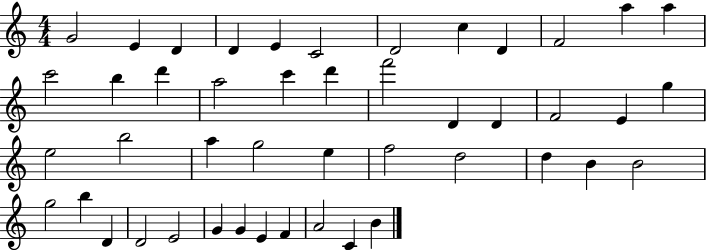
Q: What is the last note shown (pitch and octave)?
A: B4